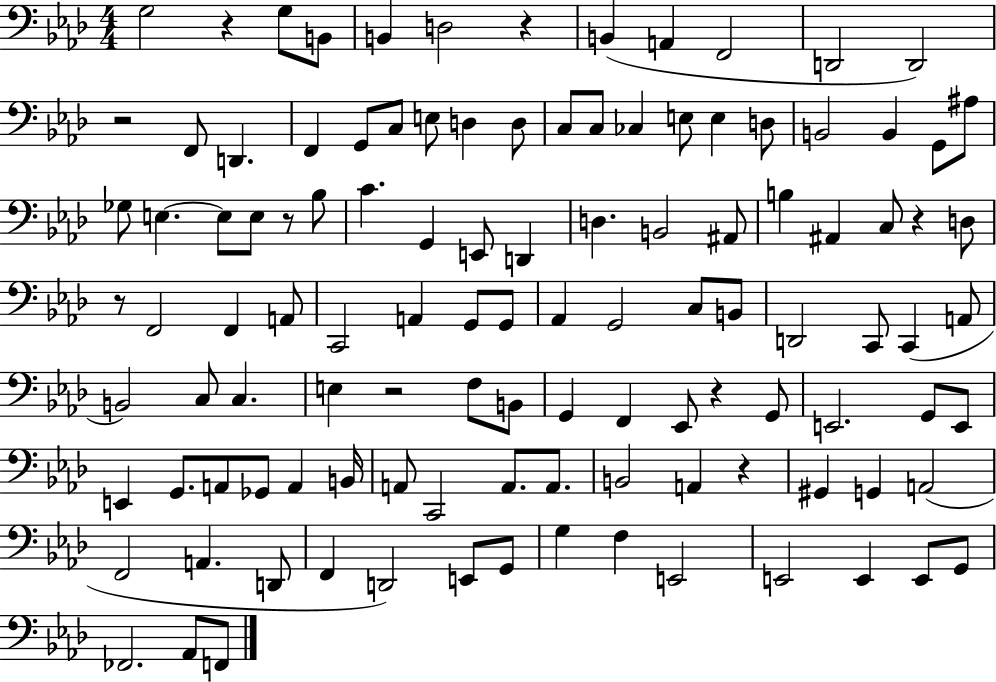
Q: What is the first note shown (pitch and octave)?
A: G3